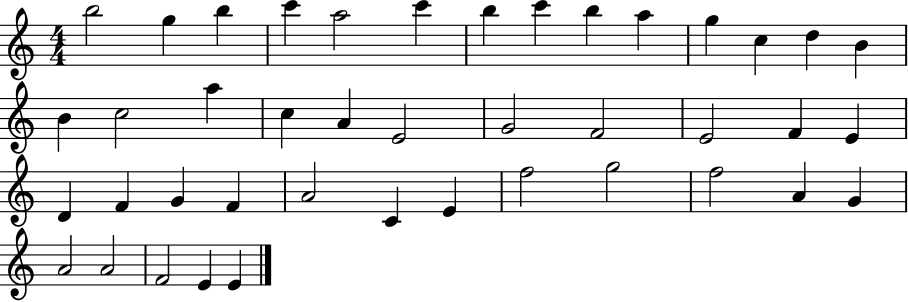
B5/h G5/q B5/q C6/q A5/h C6/q B5/q C6/q B5/q A5/q G5/q C5/q D5/q B4/q B4/q C5/h A5/q C5/q A4/q E4/h G4/h F4/h E4/h F4/q E4/q D4/q F4/q G4/q F4/q A4/h C4/q E4/q F5/h G5/h F5/h A4/q G4/q A4/h A4/h F4/h E4/q E4/q